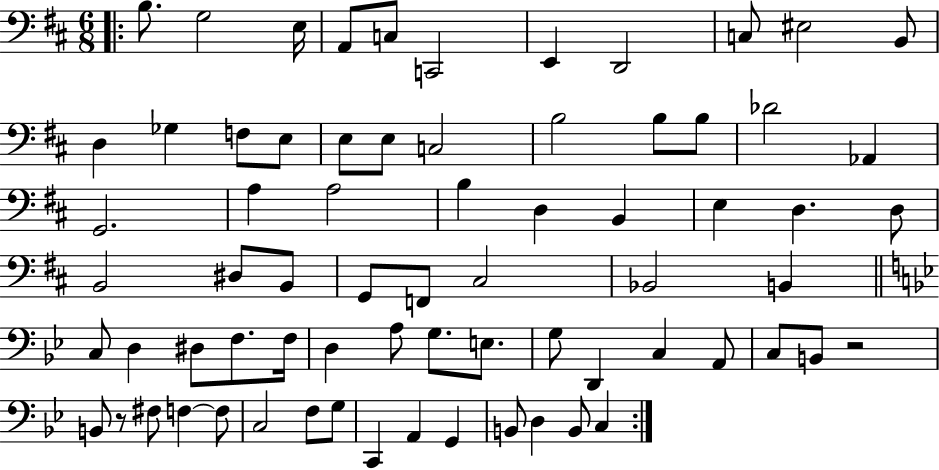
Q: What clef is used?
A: bass